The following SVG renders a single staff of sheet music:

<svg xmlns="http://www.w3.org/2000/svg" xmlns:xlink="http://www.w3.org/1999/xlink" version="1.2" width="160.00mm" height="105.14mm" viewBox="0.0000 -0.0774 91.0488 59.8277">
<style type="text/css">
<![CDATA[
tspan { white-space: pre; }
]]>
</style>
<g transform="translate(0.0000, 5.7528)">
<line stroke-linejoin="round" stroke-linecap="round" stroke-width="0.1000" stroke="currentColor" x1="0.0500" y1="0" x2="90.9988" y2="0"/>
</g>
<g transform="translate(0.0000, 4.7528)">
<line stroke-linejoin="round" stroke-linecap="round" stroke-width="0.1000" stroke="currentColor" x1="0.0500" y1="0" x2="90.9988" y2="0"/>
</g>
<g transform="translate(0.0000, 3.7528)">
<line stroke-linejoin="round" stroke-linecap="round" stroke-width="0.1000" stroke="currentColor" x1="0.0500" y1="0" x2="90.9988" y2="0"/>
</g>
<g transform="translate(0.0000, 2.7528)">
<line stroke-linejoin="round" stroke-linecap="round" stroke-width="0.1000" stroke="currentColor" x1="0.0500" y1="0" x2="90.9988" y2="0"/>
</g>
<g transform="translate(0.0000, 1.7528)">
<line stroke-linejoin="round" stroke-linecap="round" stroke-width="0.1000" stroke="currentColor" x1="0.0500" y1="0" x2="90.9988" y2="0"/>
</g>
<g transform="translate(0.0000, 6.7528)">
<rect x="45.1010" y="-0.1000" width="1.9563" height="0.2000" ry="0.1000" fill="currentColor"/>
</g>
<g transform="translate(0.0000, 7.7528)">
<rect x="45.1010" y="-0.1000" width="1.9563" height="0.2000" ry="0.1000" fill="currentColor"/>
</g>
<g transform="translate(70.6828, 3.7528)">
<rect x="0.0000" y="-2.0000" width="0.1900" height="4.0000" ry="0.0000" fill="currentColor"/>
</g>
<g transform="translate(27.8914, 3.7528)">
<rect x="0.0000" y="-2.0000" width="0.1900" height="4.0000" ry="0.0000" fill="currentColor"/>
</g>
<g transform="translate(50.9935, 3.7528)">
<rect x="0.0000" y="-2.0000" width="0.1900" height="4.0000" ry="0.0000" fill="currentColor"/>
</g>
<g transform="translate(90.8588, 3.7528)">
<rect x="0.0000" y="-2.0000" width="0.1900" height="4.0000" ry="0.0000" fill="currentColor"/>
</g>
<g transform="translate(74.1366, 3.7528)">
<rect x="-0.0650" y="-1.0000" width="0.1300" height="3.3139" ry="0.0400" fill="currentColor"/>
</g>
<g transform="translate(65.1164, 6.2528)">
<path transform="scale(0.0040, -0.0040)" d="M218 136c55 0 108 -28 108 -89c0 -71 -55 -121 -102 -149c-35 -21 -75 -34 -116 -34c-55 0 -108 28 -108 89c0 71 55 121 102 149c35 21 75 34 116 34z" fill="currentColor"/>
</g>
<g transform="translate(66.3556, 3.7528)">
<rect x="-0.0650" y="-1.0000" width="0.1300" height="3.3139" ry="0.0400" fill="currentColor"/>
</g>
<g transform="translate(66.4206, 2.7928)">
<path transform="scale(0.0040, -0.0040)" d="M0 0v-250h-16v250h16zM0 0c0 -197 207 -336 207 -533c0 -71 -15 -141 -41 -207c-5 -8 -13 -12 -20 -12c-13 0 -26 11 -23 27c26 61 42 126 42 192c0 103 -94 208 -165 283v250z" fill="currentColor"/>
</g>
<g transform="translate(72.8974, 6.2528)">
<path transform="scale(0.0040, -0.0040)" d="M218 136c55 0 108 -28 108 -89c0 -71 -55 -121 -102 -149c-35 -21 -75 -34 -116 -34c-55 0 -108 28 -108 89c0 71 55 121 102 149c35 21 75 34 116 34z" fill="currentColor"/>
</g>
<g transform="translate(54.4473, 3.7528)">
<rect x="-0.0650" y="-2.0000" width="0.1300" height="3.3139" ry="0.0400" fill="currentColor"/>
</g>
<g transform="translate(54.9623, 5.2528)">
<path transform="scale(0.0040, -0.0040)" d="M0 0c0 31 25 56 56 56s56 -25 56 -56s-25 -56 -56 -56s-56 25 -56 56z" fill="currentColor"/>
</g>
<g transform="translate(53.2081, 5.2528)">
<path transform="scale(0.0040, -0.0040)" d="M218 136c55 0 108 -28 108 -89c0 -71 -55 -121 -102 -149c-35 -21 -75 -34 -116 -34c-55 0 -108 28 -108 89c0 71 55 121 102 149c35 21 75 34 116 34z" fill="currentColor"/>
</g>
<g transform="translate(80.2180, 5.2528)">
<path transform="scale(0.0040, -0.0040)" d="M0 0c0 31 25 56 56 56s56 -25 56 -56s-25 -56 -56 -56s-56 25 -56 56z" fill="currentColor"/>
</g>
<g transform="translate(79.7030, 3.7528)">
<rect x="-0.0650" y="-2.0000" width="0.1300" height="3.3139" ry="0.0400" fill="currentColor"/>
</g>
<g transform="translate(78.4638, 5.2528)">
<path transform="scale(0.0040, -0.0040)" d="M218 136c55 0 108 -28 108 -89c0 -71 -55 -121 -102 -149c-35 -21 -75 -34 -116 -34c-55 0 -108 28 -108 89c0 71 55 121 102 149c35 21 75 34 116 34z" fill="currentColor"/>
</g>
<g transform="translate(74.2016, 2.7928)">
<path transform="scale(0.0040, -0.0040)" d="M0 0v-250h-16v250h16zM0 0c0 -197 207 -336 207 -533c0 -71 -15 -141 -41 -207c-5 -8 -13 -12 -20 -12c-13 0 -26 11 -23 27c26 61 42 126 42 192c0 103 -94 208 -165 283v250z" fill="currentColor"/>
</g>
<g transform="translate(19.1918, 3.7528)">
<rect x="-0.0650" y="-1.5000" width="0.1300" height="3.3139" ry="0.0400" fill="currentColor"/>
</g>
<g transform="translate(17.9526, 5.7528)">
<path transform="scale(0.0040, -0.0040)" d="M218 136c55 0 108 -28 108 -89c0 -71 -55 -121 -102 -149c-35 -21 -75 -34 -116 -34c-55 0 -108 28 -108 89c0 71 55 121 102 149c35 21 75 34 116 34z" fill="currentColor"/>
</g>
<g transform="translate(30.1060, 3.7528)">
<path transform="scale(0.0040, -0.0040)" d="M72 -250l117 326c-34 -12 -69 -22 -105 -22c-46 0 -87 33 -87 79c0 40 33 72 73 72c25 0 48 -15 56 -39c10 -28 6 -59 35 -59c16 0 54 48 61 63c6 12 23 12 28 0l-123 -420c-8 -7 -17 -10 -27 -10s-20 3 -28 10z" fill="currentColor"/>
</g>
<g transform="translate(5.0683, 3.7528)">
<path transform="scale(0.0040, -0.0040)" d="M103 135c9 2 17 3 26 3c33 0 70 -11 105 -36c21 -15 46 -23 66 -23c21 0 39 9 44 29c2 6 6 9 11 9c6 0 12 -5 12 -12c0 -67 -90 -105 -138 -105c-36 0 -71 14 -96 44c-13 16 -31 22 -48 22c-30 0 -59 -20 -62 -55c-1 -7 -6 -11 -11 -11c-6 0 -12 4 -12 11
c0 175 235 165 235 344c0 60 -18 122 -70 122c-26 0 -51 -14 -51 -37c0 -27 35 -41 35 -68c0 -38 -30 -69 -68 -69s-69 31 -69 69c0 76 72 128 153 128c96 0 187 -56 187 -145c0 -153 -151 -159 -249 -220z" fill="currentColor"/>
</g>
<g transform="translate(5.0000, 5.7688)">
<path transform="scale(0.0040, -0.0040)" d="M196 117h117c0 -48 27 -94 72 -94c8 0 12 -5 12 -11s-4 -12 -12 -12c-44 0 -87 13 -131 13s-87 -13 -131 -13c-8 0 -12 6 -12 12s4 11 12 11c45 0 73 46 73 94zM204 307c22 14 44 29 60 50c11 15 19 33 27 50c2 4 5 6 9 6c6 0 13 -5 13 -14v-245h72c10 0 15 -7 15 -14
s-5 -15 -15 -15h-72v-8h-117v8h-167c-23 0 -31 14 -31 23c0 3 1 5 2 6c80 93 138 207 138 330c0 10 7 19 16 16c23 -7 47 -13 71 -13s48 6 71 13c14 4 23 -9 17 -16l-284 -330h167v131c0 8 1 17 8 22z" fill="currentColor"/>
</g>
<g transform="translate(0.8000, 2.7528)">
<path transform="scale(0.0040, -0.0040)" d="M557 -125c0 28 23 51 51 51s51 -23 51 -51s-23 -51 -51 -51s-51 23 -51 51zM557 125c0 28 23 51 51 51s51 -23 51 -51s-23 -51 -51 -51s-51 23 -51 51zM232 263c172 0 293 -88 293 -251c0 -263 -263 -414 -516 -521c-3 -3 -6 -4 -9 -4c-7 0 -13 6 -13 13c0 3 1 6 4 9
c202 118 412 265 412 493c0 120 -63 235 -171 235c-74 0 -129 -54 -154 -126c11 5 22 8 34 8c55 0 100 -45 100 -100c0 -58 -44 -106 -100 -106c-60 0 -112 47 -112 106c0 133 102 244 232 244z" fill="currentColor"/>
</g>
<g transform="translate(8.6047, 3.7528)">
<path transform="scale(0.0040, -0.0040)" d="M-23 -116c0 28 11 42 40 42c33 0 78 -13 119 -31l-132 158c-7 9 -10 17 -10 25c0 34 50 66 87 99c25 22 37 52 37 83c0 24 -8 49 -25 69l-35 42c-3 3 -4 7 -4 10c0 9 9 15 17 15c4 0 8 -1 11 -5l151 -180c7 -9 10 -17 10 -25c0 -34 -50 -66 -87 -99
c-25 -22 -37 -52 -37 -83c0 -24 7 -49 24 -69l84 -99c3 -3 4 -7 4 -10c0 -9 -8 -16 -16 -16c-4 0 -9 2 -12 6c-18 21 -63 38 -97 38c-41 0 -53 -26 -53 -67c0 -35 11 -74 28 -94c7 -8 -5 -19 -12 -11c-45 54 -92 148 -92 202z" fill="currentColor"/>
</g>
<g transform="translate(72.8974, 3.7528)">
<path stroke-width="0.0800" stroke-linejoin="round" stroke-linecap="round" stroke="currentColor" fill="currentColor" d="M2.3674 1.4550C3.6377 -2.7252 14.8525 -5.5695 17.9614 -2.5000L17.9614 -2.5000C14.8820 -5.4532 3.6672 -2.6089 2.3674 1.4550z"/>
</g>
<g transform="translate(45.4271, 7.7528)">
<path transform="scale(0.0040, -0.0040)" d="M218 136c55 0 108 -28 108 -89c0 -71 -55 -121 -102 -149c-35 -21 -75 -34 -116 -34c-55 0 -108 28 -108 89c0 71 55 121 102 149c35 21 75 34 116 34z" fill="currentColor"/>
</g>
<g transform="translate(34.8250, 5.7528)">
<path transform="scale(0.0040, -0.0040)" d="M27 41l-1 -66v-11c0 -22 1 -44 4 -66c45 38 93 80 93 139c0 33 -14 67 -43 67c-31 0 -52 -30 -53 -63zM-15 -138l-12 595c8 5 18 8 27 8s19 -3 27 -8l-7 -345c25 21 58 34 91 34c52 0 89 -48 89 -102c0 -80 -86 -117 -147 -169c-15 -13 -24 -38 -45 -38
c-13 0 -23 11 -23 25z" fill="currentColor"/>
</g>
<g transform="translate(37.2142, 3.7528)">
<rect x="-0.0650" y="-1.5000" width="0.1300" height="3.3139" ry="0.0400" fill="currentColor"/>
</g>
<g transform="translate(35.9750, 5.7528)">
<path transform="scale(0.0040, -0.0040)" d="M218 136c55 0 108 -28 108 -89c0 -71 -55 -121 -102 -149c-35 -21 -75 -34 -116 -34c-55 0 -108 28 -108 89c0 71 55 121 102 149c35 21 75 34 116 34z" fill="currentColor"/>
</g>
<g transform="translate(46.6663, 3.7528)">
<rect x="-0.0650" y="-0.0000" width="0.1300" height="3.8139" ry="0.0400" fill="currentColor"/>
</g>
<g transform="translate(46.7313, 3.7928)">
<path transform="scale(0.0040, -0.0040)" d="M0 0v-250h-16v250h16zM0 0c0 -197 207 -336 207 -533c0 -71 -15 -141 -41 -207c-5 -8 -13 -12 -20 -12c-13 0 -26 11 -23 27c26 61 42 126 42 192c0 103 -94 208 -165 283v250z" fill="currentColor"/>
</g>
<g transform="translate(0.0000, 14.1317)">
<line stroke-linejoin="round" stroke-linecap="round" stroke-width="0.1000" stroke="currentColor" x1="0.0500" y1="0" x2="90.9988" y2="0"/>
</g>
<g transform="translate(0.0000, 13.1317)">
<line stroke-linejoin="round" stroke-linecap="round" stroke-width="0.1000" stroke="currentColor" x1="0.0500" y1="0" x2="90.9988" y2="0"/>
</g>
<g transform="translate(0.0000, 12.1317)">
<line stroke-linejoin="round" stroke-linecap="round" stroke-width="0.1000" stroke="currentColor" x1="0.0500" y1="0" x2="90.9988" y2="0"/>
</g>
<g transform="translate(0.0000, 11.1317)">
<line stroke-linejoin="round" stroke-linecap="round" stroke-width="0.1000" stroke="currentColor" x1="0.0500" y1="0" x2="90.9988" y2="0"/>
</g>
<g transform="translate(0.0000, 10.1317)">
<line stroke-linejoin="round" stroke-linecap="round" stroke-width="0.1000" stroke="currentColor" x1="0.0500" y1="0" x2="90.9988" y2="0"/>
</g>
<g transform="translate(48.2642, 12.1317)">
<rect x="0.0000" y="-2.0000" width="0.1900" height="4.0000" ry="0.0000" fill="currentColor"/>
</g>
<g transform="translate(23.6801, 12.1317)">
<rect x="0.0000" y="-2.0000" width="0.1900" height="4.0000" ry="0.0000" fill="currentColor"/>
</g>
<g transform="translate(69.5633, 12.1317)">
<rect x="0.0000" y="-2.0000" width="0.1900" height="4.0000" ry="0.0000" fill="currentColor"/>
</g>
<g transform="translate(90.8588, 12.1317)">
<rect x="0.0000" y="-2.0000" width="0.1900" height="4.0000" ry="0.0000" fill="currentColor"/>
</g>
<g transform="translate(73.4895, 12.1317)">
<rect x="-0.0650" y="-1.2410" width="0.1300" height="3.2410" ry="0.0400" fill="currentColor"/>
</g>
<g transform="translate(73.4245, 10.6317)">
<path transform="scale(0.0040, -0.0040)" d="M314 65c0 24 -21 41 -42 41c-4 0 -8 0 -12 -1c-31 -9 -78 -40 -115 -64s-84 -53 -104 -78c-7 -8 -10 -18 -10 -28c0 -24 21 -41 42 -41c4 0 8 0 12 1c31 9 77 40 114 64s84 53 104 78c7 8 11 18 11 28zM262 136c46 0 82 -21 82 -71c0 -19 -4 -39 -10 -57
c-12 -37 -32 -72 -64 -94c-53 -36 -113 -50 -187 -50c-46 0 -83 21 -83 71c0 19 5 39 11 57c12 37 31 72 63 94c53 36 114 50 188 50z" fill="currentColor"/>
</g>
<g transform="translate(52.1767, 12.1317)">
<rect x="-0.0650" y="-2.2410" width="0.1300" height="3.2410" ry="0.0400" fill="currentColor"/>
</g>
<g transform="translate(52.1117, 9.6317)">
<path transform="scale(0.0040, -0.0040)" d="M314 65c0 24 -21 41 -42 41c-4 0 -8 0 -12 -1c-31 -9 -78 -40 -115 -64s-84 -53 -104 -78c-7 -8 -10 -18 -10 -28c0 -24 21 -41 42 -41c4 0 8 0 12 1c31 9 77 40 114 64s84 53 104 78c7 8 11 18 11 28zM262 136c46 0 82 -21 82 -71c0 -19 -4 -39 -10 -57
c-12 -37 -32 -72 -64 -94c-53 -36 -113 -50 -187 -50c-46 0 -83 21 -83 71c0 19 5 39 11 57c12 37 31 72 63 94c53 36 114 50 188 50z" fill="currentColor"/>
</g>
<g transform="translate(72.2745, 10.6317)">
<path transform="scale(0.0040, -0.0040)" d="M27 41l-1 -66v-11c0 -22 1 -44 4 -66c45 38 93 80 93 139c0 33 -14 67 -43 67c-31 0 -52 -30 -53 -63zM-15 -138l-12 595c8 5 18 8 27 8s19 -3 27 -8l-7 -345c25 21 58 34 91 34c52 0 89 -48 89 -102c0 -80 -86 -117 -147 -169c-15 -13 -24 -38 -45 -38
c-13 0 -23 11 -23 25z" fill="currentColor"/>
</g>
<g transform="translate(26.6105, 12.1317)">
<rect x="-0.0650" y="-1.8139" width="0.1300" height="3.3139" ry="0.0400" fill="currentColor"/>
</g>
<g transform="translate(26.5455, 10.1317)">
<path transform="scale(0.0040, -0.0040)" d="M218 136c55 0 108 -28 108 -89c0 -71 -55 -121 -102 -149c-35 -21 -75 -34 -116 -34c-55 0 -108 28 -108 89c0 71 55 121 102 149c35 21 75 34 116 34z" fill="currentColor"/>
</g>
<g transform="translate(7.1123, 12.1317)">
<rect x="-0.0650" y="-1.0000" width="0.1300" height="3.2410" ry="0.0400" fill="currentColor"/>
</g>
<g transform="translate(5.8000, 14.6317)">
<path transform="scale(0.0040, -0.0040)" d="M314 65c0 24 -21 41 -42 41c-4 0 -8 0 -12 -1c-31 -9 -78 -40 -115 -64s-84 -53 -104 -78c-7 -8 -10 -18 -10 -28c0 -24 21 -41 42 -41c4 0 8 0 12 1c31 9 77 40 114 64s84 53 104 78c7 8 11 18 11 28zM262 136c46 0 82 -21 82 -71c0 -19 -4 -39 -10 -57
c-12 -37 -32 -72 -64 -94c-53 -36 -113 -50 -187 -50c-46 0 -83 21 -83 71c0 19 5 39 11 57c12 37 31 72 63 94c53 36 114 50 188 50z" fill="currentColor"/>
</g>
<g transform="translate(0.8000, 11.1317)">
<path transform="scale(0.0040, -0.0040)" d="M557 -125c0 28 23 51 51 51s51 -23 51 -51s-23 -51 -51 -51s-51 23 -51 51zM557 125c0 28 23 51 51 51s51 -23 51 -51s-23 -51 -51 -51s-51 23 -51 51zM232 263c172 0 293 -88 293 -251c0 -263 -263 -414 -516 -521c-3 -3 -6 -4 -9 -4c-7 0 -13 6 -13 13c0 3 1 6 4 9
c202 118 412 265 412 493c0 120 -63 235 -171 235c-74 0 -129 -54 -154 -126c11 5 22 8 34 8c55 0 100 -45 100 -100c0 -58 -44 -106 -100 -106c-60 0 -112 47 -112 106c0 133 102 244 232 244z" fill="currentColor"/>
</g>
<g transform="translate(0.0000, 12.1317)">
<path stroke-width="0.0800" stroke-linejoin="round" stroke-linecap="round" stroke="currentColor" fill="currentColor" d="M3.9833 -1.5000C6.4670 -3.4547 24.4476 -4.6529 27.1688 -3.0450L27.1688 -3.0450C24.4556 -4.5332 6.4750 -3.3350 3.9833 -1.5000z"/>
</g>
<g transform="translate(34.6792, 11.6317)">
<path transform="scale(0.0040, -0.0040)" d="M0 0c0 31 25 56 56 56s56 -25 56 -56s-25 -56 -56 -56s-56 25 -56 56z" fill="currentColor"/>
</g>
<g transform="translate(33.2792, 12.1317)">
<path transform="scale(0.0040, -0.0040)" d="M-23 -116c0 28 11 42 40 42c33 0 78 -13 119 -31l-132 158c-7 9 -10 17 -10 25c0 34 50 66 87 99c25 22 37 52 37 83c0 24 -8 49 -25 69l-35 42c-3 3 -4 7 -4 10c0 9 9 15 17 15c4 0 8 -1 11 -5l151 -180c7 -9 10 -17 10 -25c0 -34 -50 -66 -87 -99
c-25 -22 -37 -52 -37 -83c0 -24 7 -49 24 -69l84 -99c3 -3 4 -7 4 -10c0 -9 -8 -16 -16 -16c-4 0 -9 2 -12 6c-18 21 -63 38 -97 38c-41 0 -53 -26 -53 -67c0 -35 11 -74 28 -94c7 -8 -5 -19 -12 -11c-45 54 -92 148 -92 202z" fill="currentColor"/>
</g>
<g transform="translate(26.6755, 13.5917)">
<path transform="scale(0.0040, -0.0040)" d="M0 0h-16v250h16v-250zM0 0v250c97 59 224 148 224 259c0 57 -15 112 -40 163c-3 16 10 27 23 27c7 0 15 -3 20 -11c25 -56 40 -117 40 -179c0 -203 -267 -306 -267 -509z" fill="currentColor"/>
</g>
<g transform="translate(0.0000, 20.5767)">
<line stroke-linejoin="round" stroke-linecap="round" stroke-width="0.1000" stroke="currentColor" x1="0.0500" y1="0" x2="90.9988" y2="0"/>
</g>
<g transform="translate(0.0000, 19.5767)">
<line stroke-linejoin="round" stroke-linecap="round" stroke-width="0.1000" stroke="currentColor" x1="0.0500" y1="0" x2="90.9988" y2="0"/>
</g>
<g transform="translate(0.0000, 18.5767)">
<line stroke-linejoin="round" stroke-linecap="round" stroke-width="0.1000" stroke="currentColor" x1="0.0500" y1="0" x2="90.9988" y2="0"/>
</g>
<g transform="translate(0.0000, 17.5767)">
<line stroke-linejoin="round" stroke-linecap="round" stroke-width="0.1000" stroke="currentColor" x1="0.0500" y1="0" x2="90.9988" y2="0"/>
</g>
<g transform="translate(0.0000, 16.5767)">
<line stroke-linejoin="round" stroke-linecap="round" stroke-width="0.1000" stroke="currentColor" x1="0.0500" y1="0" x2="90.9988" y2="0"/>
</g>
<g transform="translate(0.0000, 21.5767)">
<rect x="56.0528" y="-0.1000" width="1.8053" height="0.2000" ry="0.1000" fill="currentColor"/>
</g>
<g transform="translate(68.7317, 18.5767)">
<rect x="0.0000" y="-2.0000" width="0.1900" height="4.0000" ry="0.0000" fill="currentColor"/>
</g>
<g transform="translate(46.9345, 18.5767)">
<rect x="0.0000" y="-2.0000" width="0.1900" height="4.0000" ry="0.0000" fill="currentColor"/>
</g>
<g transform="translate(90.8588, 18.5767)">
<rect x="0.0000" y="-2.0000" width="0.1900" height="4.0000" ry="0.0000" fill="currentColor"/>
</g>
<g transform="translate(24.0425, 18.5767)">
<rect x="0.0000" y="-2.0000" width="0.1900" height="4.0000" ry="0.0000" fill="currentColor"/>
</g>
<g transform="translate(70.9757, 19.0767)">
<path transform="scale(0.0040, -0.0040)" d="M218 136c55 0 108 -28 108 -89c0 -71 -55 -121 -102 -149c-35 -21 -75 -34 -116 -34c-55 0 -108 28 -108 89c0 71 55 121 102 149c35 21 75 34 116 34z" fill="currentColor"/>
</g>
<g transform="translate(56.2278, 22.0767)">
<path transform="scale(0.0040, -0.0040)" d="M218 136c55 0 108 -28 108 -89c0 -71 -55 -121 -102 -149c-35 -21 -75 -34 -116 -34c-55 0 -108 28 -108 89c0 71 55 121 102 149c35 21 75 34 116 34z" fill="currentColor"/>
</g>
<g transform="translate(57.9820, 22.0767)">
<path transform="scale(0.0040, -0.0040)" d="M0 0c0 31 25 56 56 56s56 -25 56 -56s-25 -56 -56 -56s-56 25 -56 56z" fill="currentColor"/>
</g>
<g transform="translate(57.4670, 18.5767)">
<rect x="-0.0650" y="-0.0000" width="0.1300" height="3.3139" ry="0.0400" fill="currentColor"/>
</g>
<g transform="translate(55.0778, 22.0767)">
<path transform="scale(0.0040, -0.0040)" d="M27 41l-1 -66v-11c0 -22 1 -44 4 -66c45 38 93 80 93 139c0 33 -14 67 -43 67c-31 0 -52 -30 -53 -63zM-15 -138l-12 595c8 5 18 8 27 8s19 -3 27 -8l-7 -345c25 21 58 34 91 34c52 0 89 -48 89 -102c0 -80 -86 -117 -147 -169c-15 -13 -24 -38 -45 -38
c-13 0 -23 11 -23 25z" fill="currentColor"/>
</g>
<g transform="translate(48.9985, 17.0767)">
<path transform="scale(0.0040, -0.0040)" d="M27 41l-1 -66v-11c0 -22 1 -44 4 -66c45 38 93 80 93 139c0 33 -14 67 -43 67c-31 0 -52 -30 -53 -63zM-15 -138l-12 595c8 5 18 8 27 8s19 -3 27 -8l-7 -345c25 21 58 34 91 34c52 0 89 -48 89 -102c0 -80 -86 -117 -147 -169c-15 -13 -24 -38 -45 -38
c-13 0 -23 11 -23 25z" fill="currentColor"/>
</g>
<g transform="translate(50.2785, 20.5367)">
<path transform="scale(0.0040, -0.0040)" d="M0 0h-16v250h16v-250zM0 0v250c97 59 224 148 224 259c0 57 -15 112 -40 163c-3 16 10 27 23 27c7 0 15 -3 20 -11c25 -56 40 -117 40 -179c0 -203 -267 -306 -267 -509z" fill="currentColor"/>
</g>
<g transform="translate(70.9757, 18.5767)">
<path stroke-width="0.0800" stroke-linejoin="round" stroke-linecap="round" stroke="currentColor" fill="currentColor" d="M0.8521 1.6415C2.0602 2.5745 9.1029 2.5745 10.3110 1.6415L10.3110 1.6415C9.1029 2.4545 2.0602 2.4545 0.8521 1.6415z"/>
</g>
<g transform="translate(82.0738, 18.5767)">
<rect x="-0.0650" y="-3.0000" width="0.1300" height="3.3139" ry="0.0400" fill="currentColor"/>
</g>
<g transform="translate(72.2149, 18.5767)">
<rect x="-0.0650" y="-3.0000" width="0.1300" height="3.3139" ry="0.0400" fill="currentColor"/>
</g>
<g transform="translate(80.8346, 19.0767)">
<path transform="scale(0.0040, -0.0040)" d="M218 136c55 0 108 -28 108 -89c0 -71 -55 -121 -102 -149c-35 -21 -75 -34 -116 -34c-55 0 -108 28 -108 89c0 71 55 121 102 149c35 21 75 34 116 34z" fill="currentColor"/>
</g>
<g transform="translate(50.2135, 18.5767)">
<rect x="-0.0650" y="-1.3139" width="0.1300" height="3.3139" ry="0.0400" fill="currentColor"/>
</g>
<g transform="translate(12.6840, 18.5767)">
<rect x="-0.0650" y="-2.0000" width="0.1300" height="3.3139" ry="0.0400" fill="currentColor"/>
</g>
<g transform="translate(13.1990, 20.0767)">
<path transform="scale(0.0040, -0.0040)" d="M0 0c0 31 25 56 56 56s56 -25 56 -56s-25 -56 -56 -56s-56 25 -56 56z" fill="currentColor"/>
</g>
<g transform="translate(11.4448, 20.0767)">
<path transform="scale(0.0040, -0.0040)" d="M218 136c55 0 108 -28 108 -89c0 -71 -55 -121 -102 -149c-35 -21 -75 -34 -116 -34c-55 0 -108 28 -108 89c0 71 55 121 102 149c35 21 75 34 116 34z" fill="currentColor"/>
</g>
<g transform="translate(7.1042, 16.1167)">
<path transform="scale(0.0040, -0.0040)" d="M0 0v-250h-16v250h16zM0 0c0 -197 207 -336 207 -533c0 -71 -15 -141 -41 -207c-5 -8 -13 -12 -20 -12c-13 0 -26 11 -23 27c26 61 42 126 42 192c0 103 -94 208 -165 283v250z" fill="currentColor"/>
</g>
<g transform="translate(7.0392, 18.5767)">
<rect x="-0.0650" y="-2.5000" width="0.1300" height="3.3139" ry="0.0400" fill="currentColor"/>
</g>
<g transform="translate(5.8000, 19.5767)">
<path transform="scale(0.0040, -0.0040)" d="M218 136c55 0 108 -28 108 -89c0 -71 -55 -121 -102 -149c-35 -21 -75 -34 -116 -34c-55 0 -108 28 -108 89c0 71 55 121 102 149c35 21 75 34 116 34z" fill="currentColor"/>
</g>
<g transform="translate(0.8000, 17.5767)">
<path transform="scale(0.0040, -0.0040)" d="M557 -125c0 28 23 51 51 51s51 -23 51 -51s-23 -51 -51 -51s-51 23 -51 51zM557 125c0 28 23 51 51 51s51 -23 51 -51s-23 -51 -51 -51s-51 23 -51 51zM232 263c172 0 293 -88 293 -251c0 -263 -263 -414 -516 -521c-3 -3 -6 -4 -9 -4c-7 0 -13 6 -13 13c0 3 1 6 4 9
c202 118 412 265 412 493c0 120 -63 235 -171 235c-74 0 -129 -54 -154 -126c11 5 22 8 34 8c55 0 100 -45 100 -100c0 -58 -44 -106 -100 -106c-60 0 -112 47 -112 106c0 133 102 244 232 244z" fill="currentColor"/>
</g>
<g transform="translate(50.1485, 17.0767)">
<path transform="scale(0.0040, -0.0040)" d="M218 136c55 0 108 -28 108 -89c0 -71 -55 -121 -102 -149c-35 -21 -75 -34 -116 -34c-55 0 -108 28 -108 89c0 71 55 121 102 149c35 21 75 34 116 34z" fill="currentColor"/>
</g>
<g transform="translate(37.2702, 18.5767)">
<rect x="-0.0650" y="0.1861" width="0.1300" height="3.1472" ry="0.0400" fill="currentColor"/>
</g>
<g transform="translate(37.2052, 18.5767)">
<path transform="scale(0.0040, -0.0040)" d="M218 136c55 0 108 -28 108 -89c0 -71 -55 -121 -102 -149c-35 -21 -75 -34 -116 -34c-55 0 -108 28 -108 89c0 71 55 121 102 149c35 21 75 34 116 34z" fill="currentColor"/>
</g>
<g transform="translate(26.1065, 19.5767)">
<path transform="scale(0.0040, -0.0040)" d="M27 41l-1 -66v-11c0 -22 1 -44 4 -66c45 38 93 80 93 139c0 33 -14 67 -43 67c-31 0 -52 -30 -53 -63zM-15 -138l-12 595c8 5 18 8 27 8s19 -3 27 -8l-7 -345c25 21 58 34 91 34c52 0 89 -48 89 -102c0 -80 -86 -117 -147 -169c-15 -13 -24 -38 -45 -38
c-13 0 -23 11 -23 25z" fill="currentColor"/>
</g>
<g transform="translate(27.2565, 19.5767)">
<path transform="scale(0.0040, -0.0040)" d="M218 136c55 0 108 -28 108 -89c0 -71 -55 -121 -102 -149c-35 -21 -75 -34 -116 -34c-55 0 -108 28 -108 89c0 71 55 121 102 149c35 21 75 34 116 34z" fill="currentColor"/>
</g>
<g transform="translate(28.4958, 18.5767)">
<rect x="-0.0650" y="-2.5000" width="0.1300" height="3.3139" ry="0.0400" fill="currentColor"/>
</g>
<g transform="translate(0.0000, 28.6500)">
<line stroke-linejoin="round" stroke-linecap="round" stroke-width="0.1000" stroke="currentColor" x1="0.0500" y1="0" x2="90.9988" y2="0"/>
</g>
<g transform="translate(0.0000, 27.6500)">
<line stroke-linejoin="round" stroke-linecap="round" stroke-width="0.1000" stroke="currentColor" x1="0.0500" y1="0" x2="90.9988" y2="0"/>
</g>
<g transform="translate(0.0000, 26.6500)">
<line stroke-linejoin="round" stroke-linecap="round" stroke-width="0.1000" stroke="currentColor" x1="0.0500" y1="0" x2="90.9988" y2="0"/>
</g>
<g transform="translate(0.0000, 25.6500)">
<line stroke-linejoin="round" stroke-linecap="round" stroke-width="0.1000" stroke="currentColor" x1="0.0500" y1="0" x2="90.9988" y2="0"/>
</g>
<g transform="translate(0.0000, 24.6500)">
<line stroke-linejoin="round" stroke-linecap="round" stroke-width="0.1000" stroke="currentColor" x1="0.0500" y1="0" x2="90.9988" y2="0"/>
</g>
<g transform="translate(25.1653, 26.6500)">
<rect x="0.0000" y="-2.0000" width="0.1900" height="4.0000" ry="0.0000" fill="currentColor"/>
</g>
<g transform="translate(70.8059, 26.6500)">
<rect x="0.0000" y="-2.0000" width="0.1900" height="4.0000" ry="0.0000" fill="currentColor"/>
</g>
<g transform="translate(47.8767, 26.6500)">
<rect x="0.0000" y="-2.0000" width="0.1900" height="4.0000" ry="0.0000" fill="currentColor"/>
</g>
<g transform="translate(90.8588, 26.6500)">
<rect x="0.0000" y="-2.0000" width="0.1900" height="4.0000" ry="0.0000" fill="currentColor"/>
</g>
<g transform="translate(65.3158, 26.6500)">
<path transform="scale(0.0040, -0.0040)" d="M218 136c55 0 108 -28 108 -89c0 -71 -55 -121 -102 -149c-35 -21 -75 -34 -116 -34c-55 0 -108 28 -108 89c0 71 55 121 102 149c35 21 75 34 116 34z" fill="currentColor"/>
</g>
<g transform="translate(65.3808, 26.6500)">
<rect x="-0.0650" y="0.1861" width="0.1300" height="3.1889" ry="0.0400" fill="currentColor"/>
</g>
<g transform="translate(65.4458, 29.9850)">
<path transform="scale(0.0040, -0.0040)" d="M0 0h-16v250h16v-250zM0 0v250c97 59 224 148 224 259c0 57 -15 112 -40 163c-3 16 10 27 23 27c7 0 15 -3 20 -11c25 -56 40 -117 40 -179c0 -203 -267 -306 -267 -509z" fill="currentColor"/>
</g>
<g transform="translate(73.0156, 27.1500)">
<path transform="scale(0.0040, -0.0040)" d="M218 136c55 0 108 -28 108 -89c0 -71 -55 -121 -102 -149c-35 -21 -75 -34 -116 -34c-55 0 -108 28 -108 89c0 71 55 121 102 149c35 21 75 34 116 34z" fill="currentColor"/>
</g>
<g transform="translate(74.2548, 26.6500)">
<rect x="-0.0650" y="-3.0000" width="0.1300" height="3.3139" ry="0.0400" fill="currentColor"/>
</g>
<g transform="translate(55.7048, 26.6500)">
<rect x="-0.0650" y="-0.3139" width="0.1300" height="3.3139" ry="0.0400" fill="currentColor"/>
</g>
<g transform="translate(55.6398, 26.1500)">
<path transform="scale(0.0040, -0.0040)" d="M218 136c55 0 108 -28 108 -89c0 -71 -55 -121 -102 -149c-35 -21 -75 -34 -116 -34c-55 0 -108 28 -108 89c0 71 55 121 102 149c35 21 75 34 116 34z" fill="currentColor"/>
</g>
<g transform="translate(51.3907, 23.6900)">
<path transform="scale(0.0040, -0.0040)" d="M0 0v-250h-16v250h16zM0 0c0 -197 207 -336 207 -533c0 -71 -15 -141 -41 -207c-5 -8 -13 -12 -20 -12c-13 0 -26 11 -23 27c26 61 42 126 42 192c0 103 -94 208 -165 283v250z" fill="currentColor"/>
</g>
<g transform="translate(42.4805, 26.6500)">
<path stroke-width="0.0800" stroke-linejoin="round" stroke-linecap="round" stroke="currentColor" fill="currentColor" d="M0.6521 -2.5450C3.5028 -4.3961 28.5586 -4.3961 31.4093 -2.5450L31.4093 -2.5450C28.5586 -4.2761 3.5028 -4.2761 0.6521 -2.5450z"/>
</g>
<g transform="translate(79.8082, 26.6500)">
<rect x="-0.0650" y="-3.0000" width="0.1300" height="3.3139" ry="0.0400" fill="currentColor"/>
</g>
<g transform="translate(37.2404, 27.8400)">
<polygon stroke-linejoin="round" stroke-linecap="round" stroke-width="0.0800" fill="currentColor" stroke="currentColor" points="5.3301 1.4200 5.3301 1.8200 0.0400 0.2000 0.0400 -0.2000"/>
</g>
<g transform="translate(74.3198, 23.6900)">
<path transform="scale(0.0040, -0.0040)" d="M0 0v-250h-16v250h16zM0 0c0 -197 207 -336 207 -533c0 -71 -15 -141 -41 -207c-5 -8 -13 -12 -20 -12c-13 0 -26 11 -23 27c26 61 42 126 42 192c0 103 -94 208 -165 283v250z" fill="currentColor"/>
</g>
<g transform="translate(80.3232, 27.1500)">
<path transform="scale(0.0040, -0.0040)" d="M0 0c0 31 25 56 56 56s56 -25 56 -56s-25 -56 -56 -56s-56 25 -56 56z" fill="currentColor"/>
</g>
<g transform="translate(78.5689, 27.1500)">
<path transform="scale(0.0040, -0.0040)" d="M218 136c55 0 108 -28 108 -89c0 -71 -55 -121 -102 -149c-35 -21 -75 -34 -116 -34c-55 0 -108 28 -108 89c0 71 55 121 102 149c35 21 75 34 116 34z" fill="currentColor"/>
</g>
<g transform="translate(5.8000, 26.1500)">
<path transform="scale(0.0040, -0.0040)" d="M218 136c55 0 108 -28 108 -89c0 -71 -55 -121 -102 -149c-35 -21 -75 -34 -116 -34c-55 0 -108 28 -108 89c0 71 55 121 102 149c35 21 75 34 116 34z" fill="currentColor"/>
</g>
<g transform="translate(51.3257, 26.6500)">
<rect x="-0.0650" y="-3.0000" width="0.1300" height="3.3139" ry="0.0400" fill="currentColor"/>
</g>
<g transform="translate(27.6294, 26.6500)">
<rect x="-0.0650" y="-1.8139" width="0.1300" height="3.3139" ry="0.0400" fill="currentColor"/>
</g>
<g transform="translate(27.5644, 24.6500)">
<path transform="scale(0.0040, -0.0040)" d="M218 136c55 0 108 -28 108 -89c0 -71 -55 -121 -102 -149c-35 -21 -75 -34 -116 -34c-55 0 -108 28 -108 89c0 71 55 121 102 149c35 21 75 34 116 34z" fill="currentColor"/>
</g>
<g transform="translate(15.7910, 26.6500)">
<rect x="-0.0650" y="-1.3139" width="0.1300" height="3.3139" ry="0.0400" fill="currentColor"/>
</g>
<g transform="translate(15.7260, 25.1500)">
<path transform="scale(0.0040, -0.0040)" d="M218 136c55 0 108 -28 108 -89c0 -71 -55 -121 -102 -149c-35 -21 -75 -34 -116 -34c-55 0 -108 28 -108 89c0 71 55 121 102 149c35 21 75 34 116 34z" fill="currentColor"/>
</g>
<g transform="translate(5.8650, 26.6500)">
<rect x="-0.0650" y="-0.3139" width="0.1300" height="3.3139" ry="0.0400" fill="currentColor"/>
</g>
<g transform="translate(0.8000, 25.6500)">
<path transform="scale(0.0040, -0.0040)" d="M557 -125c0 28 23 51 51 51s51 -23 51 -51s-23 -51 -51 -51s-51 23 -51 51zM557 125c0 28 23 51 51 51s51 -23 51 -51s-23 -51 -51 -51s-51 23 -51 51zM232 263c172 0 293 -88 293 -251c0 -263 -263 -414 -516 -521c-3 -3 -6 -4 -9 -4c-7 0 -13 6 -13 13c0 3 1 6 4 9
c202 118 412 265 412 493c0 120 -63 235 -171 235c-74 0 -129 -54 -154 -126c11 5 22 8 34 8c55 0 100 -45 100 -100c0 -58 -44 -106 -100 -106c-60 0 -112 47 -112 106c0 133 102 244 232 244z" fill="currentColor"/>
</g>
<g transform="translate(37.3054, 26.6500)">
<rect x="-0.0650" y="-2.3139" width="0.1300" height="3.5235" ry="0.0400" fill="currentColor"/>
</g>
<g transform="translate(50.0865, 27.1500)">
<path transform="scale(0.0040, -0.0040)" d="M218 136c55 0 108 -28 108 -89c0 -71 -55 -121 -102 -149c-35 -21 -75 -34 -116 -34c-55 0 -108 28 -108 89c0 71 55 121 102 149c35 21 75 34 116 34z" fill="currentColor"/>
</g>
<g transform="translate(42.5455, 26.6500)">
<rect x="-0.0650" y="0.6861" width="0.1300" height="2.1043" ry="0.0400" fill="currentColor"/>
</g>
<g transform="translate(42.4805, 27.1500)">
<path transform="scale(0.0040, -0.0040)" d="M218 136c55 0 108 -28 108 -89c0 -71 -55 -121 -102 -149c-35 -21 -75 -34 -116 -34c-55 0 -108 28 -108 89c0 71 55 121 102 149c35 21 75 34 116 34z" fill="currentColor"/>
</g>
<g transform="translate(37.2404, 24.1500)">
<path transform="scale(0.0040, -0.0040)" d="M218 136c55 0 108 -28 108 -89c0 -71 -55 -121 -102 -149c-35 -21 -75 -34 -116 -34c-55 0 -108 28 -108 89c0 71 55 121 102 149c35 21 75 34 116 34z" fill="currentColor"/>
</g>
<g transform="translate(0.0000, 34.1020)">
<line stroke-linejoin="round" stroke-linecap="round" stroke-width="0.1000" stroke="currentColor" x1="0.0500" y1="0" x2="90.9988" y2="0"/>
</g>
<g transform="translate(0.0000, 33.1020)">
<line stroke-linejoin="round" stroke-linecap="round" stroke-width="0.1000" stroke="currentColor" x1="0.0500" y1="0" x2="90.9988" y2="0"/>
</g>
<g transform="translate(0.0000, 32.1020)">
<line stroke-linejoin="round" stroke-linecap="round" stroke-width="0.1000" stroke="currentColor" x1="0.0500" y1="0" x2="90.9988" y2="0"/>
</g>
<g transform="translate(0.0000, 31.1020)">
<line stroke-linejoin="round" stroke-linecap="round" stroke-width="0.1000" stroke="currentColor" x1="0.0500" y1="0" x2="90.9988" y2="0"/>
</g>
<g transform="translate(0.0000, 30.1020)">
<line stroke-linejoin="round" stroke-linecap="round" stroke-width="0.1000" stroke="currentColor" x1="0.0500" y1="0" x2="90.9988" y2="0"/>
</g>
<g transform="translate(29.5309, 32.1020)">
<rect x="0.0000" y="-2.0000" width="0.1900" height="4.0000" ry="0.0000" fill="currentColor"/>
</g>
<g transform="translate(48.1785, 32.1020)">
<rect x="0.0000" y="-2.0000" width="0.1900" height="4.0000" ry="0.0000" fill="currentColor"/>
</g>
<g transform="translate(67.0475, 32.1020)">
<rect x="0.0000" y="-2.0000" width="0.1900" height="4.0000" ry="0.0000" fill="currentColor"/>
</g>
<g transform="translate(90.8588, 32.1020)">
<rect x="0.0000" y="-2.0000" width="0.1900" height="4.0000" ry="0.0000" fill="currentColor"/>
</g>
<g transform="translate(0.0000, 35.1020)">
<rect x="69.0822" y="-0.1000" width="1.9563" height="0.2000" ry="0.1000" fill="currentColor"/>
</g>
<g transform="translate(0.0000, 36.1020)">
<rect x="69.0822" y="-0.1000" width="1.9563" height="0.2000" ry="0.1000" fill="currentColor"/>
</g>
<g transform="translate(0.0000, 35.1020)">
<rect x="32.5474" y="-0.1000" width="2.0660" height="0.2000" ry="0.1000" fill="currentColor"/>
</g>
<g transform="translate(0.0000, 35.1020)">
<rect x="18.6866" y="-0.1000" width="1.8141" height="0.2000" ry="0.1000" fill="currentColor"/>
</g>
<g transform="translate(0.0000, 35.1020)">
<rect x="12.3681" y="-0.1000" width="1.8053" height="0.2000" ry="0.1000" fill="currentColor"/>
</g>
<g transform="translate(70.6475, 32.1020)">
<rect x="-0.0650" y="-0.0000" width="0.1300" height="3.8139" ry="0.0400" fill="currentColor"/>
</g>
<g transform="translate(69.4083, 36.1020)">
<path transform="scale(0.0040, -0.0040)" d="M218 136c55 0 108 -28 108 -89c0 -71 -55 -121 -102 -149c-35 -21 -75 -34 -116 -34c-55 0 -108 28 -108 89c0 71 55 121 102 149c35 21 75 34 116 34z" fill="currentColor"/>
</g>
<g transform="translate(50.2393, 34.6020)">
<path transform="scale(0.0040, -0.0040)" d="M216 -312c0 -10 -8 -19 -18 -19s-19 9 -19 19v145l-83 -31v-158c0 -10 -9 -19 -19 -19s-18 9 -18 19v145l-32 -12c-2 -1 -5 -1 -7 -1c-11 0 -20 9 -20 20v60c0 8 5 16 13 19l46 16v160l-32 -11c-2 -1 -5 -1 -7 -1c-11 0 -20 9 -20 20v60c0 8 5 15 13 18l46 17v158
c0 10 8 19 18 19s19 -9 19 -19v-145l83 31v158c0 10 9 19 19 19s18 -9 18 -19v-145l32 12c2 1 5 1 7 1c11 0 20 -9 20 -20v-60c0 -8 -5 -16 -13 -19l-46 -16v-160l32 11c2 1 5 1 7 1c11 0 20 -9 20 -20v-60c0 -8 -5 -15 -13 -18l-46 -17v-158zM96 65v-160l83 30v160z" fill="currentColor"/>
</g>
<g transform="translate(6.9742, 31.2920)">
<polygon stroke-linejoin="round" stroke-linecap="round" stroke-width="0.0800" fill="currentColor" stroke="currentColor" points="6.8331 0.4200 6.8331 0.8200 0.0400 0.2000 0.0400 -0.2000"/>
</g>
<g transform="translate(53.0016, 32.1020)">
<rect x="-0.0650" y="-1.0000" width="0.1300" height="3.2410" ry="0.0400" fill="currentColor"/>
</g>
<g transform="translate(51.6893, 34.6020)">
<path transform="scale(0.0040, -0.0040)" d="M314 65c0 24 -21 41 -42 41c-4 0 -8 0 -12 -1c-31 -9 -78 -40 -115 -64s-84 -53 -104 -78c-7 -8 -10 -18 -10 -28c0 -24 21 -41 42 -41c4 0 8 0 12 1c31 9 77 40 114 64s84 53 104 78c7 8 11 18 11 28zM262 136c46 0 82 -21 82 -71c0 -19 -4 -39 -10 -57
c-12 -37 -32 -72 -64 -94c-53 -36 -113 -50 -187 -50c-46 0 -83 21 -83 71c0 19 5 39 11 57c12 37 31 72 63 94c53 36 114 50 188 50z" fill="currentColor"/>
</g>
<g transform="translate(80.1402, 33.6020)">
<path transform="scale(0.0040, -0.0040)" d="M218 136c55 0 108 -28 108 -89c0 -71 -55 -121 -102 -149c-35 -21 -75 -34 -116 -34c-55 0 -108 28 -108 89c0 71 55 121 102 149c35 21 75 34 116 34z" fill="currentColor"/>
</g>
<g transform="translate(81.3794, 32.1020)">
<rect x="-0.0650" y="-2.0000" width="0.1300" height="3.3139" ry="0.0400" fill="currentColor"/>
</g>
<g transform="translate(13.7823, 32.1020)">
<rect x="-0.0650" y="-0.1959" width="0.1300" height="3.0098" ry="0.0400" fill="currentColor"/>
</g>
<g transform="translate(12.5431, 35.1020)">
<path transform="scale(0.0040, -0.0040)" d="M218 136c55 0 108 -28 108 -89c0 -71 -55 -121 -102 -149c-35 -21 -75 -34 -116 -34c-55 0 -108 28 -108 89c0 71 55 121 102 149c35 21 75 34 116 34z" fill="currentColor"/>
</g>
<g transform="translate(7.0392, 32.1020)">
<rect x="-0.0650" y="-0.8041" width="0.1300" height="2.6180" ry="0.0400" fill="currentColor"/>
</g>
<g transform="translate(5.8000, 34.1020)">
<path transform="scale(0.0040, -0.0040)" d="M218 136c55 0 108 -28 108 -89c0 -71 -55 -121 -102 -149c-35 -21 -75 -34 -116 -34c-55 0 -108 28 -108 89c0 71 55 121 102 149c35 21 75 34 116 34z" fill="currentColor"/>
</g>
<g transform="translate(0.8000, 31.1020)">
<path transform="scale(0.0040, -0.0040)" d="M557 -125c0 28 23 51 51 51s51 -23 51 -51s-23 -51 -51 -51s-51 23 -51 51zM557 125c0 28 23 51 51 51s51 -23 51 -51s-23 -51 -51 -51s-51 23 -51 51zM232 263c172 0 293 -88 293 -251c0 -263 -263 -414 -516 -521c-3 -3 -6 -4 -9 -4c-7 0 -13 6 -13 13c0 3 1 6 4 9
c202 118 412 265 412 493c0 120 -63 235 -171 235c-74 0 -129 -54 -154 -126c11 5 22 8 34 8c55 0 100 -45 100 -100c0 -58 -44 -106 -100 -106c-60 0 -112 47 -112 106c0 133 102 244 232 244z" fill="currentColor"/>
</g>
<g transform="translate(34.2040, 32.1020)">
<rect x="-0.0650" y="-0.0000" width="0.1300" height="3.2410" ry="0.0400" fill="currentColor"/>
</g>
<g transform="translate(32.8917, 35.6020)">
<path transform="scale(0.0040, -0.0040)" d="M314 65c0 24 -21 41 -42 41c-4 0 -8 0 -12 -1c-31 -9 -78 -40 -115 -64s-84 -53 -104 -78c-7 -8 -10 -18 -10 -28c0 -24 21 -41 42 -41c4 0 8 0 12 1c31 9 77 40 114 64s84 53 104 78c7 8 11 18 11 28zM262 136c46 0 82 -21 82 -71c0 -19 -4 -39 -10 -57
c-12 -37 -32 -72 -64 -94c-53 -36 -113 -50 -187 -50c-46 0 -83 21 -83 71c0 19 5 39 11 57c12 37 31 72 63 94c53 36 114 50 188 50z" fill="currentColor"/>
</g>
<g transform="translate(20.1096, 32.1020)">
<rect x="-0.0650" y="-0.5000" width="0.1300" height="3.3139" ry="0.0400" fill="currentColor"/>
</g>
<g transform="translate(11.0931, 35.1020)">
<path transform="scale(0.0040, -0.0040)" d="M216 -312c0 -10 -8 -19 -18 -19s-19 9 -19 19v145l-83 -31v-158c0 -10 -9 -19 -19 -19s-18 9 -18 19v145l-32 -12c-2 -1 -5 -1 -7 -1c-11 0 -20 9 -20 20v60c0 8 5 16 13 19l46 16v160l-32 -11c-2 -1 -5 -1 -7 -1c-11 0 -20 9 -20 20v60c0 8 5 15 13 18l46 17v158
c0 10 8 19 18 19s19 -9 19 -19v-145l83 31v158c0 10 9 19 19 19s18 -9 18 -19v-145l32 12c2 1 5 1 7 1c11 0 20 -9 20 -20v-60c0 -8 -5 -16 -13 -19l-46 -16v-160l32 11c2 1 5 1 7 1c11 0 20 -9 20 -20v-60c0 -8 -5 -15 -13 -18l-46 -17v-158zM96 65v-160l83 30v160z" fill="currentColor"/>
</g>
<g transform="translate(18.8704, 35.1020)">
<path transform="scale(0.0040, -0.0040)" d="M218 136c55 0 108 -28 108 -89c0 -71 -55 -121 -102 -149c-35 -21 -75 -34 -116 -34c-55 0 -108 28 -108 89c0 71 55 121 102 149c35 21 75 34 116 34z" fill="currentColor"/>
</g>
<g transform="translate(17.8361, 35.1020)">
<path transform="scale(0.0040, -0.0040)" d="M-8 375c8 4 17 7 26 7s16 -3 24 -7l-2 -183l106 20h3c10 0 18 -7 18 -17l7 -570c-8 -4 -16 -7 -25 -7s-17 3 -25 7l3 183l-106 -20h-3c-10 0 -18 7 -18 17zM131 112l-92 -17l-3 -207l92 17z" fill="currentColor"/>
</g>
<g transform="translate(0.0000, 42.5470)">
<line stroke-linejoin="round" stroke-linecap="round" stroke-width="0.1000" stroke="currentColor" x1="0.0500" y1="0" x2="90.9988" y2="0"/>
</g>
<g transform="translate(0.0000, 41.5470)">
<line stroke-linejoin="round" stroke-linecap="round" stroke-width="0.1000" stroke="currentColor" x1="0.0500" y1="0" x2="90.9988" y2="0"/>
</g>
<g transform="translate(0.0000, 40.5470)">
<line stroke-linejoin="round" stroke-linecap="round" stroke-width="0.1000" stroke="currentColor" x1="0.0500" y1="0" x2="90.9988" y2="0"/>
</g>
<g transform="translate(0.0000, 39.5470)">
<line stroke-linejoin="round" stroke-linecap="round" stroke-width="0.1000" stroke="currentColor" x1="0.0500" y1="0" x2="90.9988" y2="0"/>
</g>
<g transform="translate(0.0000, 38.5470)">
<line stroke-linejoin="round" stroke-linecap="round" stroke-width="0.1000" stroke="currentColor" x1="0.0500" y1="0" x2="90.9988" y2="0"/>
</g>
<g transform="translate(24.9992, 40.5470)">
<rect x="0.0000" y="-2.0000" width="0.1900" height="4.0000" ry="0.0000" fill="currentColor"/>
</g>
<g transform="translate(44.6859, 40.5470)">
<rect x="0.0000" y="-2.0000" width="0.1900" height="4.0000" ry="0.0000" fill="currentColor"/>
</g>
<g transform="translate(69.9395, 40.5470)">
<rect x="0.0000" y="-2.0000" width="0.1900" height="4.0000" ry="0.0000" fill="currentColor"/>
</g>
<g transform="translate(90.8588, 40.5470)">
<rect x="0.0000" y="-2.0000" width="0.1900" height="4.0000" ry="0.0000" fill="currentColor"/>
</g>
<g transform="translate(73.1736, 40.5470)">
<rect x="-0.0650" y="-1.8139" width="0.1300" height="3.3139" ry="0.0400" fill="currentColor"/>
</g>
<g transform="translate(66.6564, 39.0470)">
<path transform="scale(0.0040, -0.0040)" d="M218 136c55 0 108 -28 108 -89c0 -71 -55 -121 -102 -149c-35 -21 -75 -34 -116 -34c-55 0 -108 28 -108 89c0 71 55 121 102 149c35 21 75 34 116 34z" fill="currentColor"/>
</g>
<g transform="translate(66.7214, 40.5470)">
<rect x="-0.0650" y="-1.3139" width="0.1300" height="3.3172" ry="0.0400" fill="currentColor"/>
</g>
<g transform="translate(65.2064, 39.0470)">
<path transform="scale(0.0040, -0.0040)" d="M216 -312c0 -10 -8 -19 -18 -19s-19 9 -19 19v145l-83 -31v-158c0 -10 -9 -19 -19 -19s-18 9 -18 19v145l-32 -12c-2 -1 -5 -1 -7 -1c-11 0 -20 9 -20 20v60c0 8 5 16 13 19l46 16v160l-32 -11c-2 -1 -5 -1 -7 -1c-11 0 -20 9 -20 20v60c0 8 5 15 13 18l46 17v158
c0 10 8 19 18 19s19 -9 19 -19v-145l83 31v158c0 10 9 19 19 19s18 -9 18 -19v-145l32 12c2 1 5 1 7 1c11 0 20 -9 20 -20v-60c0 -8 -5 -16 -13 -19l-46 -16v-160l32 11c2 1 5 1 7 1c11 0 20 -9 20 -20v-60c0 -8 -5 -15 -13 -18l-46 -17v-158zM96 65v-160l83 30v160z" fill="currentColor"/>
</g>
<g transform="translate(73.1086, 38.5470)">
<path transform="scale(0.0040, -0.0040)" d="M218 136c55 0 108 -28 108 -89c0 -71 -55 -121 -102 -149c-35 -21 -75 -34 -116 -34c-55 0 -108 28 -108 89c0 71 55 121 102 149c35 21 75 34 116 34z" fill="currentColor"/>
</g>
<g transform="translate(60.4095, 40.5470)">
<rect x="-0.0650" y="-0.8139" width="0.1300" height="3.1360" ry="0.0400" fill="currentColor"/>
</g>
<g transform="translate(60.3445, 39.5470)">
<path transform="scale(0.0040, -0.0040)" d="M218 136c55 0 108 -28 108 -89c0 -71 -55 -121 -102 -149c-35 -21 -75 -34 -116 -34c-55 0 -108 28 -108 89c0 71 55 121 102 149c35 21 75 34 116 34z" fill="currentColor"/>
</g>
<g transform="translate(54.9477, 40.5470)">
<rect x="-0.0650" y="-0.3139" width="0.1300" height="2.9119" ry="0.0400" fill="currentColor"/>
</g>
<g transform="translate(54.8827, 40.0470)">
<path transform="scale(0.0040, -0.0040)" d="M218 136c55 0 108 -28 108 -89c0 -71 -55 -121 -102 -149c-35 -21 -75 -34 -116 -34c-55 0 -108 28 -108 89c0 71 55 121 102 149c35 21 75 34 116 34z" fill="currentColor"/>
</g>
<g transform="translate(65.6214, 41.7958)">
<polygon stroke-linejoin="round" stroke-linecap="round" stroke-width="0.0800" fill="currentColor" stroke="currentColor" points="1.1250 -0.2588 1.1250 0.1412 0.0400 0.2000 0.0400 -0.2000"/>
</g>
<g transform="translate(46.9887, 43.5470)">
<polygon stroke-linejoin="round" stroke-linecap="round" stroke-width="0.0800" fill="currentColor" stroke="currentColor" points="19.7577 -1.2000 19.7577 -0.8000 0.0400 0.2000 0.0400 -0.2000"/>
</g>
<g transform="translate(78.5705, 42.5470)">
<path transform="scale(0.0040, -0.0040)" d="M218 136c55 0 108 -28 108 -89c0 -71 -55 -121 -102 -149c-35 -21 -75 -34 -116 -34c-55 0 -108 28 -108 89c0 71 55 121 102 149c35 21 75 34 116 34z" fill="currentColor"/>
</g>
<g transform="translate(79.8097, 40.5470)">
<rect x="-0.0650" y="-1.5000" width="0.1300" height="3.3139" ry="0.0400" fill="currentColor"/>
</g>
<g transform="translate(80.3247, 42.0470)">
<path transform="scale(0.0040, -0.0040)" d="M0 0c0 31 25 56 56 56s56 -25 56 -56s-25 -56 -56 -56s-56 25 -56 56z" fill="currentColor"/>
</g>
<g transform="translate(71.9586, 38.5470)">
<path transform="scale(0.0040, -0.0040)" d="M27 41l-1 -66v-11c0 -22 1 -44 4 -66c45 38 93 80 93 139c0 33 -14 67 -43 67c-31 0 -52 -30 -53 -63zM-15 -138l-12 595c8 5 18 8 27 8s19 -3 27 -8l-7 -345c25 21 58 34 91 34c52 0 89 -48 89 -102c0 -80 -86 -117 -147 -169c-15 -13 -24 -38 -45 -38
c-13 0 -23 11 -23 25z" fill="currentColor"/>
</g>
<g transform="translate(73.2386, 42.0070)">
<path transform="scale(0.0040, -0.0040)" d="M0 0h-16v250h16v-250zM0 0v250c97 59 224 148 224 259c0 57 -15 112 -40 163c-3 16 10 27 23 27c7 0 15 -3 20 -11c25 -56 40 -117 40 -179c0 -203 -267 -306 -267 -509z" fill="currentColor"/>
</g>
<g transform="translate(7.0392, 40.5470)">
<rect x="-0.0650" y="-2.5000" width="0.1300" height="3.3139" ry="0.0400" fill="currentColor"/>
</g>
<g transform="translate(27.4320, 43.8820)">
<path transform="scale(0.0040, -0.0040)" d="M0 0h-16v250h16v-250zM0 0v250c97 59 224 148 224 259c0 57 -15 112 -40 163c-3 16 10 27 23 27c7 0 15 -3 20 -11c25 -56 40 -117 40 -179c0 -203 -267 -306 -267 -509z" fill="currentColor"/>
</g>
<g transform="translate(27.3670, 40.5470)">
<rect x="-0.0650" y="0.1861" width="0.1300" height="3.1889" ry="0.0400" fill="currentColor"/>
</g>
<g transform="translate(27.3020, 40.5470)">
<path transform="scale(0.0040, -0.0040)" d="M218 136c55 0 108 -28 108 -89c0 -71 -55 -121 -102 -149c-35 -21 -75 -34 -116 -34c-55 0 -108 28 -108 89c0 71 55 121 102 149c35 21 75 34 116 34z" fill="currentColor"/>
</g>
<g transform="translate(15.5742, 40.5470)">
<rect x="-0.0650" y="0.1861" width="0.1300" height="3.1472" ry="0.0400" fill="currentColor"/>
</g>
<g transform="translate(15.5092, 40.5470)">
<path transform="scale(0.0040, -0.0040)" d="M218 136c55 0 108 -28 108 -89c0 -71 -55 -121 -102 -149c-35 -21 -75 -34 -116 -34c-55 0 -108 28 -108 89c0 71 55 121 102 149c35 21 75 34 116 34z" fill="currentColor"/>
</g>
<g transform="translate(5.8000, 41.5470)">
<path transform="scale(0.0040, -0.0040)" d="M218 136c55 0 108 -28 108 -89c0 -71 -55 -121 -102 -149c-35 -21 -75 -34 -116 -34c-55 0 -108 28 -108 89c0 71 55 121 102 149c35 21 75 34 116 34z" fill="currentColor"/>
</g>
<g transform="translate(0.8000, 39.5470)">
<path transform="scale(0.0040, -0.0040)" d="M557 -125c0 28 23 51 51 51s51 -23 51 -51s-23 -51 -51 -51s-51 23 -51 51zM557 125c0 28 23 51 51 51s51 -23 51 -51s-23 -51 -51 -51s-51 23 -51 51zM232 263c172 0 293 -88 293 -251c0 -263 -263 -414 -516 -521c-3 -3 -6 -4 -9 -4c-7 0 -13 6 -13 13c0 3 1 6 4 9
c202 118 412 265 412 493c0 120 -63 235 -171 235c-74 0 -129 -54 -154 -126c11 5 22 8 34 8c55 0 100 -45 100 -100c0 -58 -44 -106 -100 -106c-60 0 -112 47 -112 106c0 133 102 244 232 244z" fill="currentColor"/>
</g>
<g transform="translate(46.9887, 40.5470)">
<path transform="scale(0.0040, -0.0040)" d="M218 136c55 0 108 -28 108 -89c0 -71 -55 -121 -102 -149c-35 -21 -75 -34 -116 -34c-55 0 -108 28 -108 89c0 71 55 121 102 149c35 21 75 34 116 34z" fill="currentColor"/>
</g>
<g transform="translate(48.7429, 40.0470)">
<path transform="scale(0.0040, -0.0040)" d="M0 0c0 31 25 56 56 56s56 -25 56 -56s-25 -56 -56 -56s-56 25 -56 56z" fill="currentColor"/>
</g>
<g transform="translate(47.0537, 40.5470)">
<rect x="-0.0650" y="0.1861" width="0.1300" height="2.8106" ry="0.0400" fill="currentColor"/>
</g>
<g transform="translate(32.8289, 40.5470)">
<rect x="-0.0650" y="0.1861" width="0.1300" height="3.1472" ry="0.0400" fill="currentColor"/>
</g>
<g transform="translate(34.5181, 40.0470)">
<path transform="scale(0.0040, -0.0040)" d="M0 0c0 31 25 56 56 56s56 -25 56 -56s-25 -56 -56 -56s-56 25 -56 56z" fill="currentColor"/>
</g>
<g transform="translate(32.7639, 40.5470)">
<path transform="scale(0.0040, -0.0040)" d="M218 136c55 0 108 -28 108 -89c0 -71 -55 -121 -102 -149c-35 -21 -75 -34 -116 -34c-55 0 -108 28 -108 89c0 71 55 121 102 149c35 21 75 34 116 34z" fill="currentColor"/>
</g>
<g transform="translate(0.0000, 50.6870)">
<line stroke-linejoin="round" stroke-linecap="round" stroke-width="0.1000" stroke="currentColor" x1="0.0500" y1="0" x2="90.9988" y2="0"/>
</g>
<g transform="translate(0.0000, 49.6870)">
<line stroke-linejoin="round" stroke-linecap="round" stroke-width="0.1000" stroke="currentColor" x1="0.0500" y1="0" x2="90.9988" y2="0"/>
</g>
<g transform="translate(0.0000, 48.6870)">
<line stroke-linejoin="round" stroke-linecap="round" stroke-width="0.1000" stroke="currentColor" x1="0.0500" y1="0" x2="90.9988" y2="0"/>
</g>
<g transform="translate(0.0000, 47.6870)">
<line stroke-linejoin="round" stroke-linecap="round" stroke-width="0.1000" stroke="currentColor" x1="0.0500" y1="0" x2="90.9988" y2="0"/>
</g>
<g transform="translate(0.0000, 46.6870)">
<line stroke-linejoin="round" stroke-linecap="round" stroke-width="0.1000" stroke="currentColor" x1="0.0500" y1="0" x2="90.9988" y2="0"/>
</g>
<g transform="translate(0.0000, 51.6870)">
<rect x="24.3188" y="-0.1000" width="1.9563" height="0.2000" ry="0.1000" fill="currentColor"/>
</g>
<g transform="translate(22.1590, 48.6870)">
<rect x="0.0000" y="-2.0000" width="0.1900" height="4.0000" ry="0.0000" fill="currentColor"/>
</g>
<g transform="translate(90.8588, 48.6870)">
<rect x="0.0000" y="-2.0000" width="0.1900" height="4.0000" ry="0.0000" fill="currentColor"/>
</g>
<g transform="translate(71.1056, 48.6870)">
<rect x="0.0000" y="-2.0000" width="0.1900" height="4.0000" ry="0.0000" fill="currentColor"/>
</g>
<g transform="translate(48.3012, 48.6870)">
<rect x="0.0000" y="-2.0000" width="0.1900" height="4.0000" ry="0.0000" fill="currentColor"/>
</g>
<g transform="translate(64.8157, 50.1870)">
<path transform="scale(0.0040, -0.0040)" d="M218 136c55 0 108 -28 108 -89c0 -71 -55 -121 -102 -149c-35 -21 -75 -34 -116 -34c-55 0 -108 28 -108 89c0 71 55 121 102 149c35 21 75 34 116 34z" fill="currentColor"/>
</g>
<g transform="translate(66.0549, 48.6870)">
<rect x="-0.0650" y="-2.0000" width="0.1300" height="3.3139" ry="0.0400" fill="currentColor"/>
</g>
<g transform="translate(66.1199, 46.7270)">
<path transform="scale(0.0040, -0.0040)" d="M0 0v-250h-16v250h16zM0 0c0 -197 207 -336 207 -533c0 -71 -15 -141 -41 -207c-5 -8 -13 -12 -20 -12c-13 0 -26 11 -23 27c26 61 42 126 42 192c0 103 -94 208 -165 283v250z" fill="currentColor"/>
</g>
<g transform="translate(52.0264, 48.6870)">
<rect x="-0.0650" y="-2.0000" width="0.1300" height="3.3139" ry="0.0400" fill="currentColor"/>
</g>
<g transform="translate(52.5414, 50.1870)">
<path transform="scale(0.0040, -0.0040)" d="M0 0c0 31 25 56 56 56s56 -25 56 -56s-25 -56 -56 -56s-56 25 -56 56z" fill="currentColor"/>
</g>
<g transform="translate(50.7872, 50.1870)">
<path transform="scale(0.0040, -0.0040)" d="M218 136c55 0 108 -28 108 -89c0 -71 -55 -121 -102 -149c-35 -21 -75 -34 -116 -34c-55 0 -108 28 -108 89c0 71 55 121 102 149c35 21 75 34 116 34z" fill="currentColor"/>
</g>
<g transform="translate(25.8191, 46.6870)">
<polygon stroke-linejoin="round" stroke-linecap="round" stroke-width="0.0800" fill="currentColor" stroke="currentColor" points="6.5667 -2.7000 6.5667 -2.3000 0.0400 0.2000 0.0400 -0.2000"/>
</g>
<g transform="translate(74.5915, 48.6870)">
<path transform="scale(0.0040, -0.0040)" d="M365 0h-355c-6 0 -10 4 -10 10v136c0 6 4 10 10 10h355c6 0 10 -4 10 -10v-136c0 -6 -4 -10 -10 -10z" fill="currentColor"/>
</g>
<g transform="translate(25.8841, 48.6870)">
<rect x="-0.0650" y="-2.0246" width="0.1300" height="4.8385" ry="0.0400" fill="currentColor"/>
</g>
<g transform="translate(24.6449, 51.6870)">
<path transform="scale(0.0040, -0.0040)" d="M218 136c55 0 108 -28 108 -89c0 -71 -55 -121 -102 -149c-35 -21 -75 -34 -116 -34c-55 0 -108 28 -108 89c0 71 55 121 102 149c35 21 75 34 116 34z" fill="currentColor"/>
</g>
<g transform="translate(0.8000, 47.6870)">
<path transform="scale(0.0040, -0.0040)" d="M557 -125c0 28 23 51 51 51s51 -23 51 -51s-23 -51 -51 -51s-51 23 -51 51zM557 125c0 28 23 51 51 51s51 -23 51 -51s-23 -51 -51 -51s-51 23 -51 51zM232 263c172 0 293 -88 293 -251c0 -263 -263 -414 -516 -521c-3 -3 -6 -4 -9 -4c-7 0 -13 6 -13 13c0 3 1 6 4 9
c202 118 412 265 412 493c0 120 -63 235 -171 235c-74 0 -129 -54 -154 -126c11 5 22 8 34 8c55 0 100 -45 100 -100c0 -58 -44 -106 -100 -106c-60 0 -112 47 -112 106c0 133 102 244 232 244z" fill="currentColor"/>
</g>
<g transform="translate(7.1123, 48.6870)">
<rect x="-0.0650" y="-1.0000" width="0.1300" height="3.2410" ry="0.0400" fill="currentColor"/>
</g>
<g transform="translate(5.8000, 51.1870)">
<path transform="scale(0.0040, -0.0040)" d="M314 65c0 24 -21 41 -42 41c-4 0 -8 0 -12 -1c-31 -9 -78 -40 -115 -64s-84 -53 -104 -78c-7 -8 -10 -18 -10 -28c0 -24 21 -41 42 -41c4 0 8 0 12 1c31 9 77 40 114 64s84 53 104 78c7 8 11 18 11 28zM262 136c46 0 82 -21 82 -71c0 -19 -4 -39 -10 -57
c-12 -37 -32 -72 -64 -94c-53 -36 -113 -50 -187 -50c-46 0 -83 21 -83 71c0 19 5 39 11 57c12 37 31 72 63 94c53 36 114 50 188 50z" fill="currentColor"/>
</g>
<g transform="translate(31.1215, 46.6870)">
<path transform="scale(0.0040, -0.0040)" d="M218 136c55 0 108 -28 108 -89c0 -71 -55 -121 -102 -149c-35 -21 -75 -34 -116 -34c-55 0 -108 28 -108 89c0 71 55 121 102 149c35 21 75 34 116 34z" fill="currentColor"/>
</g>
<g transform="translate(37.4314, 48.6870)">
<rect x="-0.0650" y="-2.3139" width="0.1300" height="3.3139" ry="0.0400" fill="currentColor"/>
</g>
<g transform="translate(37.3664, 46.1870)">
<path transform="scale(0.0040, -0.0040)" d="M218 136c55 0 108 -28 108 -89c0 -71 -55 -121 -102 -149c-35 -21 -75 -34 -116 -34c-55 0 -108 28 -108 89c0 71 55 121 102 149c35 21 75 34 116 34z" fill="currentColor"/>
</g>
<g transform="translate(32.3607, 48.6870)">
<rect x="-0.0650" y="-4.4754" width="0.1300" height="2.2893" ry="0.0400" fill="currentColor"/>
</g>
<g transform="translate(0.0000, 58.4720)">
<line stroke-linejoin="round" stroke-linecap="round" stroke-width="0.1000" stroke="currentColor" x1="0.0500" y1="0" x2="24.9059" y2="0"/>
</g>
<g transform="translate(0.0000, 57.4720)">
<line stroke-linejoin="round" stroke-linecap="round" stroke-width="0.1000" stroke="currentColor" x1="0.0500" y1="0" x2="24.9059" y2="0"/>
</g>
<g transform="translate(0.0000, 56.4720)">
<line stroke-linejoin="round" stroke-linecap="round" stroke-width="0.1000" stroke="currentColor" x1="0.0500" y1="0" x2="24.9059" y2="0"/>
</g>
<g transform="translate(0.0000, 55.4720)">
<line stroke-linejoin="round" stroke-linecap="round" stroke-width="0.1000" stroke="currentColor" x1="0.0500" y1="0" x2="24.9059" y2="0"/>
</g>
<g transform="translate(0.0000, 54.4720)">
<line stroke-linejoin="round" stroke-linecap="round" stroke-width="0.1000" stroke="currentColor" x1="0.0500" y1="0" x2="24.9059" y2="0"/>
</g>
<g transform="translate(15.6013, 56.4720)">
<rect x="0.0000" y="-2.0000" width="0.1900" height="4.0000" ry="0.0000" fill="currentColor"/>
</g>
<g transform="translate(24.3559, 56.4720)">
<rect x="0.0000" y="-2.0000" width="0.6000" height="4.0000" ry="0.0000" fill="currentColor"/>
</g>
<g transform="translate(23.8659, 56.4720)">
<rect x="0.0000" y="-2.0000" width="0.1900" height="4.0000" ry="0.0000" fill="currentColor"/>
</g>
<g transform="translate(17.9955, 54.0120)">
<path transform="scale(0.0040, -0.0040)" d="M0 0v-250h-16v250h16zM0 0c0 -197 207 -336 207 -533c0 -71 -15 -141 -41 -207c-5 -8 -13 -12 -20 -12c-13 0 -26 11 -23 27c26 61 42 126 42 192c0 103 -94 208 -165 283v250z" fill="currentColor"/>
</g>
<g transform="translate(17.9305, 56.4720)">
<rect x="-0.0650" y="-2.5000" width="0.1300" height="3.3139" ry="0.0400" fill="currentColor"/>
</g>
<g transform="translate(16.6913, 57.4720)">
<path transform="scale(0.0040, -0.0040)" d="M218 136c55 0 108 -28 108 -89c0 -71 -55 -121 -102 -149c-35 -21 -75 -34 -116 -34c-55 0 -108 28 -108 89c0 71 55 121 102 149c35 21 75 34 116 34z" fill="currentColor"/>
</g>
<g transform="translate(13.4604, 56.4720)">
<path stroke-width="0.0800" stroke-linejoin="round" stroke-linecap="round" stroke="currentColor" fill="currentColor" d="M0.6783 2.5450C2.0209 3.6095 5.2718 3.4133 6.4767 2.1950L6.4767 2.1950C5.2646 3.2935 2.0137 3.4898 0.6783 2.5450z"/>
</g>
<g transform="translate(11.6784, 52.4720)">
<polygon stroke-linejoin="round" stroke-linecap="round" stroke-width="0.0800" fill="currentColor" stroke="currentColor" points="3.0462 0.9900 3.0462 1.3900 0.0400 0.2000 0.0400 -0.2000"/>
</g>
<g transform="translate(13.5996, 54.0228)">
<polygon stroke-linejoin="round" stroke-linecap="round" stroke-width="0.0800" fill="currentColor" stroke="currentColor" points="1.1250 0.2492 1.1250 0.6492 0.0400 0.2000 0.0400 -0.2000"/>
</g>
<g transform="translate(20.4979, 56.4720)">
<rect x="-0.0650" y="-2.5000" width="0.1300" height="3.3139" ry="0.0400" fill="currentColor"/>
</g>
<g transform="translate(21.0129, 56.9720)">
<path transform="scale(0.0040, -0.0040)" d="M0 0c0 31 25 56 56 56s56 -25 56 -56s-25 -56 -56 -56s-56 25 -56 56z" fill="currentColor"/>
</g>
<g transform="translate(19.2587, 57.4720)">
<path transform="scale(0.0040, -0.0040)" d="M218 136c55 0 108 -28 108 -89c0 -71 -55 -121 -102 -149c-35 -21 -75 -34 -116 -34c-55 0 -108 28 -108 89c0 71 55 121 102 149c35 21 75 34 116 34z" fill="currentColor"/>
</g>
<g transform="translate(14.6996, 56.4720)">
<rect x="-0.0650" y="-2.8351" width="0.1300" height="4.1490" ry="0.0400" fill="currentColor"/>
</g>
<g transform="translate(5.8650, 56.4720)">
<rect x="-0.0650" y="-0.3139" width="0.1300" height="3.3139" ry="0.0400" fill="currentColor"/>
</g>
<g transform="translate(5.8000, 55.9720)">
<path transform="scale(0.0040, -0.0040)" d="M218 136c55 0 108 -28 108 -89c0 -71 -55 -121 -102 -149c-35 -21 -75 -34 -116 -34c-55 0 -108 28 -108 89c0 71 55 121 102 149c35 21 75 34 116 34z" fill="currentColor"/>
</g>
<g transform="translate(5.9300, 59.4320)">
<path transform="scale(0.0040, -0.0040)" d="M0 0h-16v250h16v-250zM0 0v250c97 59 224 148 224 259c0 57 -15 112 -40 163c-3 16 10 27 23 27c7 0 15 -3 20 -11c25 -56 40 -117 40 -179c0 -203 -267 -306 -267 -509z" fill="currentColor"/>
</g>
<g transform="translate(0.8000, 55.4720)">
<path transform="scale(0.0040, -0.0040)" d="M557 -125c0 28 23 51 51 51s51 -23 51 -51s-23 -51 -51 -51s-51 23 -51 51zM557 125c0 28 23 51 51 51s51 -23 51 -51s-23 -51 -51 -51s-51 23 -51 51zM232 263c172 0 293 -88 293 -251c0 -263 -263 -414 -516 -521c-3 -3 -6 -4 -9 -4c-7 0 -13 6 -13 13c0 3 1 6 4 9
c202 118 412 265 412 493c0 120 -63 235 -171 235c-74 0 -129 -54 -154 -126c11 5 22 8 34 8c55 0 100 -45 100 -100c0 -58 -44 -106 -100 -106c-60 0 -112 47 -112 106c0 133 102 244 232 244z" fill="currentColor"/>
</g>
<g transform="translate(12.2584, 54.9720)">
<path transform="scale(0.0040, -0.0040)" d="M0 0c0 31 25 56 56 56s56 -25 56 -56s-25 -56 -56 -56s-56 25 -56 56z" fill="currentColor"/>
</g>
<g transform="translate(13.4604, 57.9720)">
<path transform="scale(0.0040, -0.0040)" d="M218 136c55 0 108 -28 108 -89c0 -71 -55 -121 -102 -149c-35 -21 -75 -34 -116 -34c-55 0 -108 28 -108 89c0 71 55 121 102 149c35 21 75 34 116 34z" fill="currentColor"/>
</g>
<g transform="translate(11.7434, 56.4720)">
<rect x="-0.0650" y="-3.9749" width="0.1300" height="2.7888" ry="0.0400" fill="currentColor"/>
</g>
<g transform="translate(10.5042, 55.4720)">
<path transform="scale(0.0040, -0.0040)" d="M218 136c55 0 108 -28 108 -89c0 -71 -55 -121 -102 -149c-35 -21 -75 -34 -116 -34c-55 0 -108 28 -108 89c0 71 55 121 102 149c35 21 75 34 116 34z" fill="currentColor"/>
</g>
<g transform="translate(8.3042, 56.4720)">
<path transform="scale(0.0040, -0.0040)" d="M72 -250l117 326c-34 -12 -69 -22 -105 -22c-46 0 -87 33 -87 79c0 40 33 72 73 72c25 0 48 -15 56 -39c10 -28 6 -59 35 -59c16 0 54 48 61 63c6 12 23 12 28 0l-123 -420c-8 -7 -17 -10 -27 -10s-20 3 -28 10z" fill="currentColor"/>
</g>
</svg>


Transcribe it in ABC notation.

X:1
T:
M:2/4
L:1/8
K:C clef=bass
z2 G,,2 | z _G,,2 C,, | A,,3 F,, | (F,, A,,3 |
F,,4 | A,) z3 | B,4 | _G,4 |
B,, A,,3 | _B,,2 D,2 | _G, _D,,3 | C,2- C,2 |
E,2 G,2 | A,2 B, (C, | C, E,2 D, | C,) C,3 |
G,, ^E,, =E,,2 | D,,4 | ^F,,4 | C,,2 A,,2 |
B,,2 D,2 | D, D,3 | D,3/2 E, F, ^G,/2 | _A, G,,3 |
F,,4 | E,, A, B,2 | A,,3 A,, | z4 |
E, z F,3/2 (A,,/2 | B,, B,,3) |]